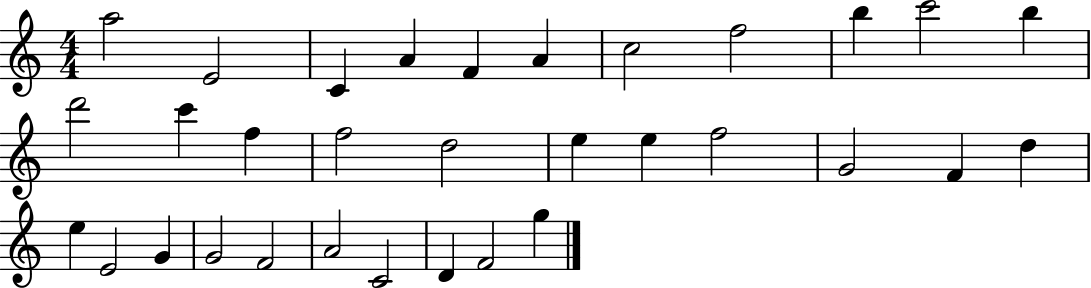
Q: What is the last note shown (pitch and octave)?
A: G5